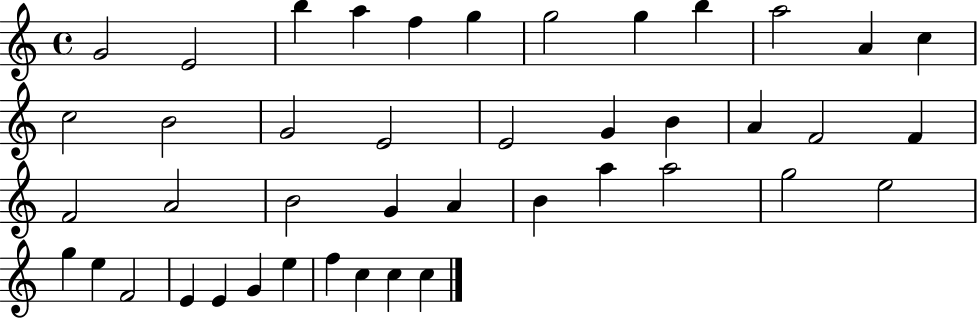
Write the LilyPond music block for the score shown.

{
  \clef treble
  \time 4/4
  \defaultTimeSignature
  \key c \major
  g'2 e'2 | b''4 a''4 f''4 g''4 | g''2 g''4 b''4 | a''2 a'4 c''4 | \break c''2 b'2 | g'2 e'2 | e'2 g'4 b'4 | a'4 f'2 f'4 | \break f'2 a'2 | b'2 g'4 a'4 | b'4 a''4 a''2 | g''2 e''2 | \break g''4 e''4 f'2 | e'4 e'4 g'4 e''4 | f''4 c''4 c''4 c''4 | \bar "|."
}